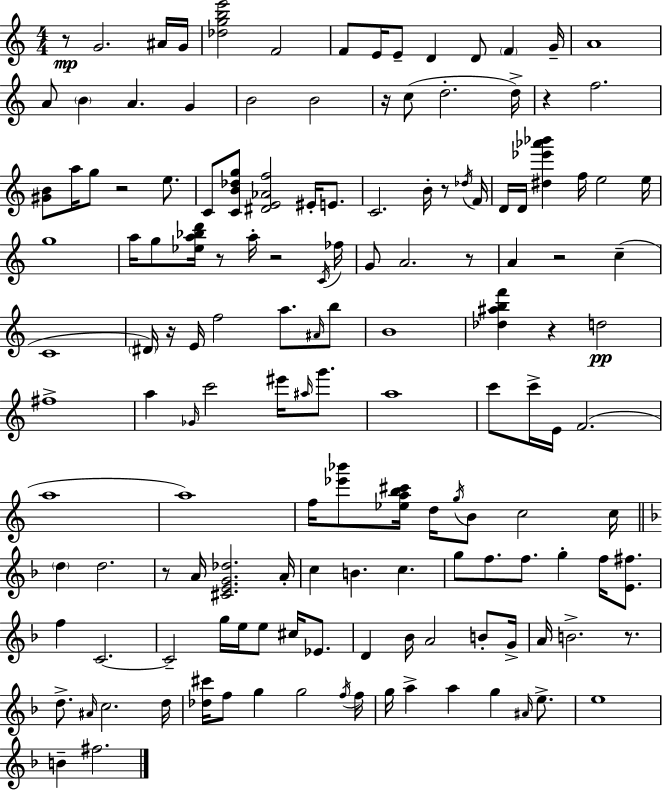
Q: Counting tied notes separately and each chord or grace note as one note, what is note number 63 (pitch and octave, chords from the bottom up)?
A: D5